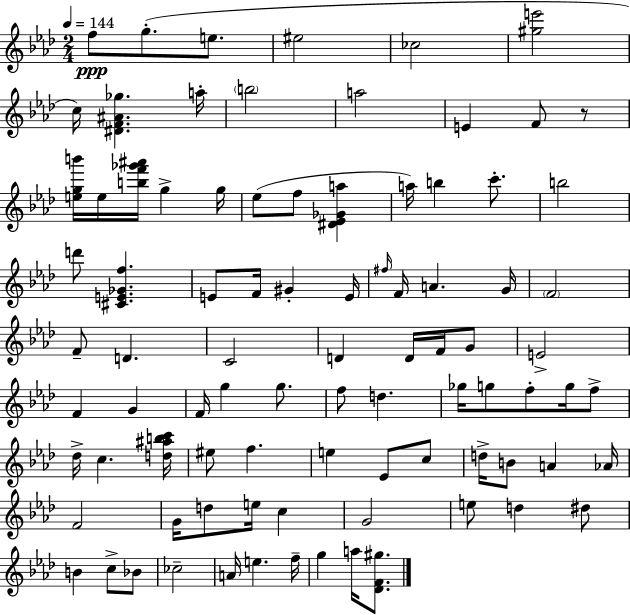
F5/e G5/e. E5/e. E#5/h Cb5/h [G#5,E6]/h C5/s [D#4,F4,A#4,Gb5]/q. A5/s B5/h A5/h E4/q F4/e R/e [E5,G5,B6]/s E5/s [B5,F6,Gb6,A#6]/s G5/q G5/s Eb5/e F5/e [D#4,Eb4,Gb4,A5]/q A5/s B5/q C6/e. B5/h D6/e [C#4,E4,Gb4,F5]/q. E4/e F4/s G#4/q E4/s {F#5/s} F4/s A4/q. G4/s F4/h F4/e D4/q. C4/h D4/q D4/s F4/s G4/e E4/h F4/q G4/q F4/s G5/q G5/e. F5/e D5/q. Gb5/s G5/e F5/e G5/s F5/e Db5/s C5/q. [D5,A#5,B5,C6]/s E#5/e F5/q. E5/q Eb4/e C5/e D5/s B4/e A4/q Ab4/s F4/h G4/s D5/e E5/s C5/q G4/h E5/e D5/q D#5/e B4/q C5/e Bb4/e Cb5/h A4/s E5/q. F5/s G5/q A5/s [Db4,F4,G#5]/e.